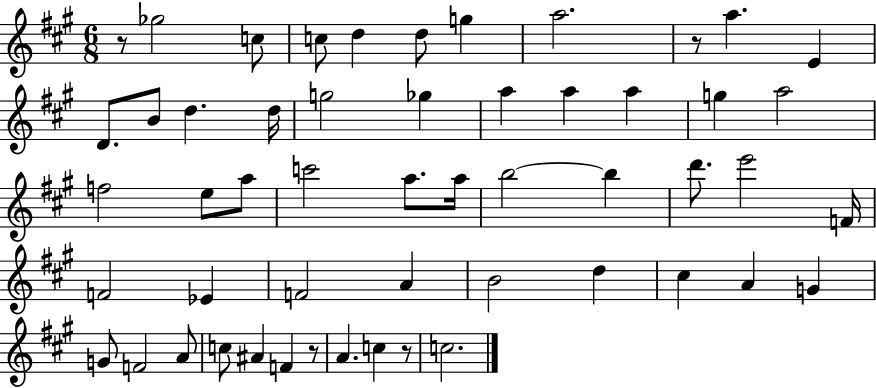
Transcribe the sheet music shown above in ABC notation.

X:1
T:
M:6/8
L:1/8
K:A
z _g4 =c | =c d2 d =g2 | a6 | z a3 E2 |
D3/2 B d3 d/2 | =g4 _g2 | a2 a2 a2 | =g2 a4 |
=f4 e a | =c'4 a3/2 a/2 | b4- b2 | d'3/2 e'4 =F/2 |
=F4 _E2 | =F4 A2 | B4 d2 | c2 A2 =G2 |
=G =F4 A | =c ^A2 =F2 z | A3 =c2 z | =c6 |]